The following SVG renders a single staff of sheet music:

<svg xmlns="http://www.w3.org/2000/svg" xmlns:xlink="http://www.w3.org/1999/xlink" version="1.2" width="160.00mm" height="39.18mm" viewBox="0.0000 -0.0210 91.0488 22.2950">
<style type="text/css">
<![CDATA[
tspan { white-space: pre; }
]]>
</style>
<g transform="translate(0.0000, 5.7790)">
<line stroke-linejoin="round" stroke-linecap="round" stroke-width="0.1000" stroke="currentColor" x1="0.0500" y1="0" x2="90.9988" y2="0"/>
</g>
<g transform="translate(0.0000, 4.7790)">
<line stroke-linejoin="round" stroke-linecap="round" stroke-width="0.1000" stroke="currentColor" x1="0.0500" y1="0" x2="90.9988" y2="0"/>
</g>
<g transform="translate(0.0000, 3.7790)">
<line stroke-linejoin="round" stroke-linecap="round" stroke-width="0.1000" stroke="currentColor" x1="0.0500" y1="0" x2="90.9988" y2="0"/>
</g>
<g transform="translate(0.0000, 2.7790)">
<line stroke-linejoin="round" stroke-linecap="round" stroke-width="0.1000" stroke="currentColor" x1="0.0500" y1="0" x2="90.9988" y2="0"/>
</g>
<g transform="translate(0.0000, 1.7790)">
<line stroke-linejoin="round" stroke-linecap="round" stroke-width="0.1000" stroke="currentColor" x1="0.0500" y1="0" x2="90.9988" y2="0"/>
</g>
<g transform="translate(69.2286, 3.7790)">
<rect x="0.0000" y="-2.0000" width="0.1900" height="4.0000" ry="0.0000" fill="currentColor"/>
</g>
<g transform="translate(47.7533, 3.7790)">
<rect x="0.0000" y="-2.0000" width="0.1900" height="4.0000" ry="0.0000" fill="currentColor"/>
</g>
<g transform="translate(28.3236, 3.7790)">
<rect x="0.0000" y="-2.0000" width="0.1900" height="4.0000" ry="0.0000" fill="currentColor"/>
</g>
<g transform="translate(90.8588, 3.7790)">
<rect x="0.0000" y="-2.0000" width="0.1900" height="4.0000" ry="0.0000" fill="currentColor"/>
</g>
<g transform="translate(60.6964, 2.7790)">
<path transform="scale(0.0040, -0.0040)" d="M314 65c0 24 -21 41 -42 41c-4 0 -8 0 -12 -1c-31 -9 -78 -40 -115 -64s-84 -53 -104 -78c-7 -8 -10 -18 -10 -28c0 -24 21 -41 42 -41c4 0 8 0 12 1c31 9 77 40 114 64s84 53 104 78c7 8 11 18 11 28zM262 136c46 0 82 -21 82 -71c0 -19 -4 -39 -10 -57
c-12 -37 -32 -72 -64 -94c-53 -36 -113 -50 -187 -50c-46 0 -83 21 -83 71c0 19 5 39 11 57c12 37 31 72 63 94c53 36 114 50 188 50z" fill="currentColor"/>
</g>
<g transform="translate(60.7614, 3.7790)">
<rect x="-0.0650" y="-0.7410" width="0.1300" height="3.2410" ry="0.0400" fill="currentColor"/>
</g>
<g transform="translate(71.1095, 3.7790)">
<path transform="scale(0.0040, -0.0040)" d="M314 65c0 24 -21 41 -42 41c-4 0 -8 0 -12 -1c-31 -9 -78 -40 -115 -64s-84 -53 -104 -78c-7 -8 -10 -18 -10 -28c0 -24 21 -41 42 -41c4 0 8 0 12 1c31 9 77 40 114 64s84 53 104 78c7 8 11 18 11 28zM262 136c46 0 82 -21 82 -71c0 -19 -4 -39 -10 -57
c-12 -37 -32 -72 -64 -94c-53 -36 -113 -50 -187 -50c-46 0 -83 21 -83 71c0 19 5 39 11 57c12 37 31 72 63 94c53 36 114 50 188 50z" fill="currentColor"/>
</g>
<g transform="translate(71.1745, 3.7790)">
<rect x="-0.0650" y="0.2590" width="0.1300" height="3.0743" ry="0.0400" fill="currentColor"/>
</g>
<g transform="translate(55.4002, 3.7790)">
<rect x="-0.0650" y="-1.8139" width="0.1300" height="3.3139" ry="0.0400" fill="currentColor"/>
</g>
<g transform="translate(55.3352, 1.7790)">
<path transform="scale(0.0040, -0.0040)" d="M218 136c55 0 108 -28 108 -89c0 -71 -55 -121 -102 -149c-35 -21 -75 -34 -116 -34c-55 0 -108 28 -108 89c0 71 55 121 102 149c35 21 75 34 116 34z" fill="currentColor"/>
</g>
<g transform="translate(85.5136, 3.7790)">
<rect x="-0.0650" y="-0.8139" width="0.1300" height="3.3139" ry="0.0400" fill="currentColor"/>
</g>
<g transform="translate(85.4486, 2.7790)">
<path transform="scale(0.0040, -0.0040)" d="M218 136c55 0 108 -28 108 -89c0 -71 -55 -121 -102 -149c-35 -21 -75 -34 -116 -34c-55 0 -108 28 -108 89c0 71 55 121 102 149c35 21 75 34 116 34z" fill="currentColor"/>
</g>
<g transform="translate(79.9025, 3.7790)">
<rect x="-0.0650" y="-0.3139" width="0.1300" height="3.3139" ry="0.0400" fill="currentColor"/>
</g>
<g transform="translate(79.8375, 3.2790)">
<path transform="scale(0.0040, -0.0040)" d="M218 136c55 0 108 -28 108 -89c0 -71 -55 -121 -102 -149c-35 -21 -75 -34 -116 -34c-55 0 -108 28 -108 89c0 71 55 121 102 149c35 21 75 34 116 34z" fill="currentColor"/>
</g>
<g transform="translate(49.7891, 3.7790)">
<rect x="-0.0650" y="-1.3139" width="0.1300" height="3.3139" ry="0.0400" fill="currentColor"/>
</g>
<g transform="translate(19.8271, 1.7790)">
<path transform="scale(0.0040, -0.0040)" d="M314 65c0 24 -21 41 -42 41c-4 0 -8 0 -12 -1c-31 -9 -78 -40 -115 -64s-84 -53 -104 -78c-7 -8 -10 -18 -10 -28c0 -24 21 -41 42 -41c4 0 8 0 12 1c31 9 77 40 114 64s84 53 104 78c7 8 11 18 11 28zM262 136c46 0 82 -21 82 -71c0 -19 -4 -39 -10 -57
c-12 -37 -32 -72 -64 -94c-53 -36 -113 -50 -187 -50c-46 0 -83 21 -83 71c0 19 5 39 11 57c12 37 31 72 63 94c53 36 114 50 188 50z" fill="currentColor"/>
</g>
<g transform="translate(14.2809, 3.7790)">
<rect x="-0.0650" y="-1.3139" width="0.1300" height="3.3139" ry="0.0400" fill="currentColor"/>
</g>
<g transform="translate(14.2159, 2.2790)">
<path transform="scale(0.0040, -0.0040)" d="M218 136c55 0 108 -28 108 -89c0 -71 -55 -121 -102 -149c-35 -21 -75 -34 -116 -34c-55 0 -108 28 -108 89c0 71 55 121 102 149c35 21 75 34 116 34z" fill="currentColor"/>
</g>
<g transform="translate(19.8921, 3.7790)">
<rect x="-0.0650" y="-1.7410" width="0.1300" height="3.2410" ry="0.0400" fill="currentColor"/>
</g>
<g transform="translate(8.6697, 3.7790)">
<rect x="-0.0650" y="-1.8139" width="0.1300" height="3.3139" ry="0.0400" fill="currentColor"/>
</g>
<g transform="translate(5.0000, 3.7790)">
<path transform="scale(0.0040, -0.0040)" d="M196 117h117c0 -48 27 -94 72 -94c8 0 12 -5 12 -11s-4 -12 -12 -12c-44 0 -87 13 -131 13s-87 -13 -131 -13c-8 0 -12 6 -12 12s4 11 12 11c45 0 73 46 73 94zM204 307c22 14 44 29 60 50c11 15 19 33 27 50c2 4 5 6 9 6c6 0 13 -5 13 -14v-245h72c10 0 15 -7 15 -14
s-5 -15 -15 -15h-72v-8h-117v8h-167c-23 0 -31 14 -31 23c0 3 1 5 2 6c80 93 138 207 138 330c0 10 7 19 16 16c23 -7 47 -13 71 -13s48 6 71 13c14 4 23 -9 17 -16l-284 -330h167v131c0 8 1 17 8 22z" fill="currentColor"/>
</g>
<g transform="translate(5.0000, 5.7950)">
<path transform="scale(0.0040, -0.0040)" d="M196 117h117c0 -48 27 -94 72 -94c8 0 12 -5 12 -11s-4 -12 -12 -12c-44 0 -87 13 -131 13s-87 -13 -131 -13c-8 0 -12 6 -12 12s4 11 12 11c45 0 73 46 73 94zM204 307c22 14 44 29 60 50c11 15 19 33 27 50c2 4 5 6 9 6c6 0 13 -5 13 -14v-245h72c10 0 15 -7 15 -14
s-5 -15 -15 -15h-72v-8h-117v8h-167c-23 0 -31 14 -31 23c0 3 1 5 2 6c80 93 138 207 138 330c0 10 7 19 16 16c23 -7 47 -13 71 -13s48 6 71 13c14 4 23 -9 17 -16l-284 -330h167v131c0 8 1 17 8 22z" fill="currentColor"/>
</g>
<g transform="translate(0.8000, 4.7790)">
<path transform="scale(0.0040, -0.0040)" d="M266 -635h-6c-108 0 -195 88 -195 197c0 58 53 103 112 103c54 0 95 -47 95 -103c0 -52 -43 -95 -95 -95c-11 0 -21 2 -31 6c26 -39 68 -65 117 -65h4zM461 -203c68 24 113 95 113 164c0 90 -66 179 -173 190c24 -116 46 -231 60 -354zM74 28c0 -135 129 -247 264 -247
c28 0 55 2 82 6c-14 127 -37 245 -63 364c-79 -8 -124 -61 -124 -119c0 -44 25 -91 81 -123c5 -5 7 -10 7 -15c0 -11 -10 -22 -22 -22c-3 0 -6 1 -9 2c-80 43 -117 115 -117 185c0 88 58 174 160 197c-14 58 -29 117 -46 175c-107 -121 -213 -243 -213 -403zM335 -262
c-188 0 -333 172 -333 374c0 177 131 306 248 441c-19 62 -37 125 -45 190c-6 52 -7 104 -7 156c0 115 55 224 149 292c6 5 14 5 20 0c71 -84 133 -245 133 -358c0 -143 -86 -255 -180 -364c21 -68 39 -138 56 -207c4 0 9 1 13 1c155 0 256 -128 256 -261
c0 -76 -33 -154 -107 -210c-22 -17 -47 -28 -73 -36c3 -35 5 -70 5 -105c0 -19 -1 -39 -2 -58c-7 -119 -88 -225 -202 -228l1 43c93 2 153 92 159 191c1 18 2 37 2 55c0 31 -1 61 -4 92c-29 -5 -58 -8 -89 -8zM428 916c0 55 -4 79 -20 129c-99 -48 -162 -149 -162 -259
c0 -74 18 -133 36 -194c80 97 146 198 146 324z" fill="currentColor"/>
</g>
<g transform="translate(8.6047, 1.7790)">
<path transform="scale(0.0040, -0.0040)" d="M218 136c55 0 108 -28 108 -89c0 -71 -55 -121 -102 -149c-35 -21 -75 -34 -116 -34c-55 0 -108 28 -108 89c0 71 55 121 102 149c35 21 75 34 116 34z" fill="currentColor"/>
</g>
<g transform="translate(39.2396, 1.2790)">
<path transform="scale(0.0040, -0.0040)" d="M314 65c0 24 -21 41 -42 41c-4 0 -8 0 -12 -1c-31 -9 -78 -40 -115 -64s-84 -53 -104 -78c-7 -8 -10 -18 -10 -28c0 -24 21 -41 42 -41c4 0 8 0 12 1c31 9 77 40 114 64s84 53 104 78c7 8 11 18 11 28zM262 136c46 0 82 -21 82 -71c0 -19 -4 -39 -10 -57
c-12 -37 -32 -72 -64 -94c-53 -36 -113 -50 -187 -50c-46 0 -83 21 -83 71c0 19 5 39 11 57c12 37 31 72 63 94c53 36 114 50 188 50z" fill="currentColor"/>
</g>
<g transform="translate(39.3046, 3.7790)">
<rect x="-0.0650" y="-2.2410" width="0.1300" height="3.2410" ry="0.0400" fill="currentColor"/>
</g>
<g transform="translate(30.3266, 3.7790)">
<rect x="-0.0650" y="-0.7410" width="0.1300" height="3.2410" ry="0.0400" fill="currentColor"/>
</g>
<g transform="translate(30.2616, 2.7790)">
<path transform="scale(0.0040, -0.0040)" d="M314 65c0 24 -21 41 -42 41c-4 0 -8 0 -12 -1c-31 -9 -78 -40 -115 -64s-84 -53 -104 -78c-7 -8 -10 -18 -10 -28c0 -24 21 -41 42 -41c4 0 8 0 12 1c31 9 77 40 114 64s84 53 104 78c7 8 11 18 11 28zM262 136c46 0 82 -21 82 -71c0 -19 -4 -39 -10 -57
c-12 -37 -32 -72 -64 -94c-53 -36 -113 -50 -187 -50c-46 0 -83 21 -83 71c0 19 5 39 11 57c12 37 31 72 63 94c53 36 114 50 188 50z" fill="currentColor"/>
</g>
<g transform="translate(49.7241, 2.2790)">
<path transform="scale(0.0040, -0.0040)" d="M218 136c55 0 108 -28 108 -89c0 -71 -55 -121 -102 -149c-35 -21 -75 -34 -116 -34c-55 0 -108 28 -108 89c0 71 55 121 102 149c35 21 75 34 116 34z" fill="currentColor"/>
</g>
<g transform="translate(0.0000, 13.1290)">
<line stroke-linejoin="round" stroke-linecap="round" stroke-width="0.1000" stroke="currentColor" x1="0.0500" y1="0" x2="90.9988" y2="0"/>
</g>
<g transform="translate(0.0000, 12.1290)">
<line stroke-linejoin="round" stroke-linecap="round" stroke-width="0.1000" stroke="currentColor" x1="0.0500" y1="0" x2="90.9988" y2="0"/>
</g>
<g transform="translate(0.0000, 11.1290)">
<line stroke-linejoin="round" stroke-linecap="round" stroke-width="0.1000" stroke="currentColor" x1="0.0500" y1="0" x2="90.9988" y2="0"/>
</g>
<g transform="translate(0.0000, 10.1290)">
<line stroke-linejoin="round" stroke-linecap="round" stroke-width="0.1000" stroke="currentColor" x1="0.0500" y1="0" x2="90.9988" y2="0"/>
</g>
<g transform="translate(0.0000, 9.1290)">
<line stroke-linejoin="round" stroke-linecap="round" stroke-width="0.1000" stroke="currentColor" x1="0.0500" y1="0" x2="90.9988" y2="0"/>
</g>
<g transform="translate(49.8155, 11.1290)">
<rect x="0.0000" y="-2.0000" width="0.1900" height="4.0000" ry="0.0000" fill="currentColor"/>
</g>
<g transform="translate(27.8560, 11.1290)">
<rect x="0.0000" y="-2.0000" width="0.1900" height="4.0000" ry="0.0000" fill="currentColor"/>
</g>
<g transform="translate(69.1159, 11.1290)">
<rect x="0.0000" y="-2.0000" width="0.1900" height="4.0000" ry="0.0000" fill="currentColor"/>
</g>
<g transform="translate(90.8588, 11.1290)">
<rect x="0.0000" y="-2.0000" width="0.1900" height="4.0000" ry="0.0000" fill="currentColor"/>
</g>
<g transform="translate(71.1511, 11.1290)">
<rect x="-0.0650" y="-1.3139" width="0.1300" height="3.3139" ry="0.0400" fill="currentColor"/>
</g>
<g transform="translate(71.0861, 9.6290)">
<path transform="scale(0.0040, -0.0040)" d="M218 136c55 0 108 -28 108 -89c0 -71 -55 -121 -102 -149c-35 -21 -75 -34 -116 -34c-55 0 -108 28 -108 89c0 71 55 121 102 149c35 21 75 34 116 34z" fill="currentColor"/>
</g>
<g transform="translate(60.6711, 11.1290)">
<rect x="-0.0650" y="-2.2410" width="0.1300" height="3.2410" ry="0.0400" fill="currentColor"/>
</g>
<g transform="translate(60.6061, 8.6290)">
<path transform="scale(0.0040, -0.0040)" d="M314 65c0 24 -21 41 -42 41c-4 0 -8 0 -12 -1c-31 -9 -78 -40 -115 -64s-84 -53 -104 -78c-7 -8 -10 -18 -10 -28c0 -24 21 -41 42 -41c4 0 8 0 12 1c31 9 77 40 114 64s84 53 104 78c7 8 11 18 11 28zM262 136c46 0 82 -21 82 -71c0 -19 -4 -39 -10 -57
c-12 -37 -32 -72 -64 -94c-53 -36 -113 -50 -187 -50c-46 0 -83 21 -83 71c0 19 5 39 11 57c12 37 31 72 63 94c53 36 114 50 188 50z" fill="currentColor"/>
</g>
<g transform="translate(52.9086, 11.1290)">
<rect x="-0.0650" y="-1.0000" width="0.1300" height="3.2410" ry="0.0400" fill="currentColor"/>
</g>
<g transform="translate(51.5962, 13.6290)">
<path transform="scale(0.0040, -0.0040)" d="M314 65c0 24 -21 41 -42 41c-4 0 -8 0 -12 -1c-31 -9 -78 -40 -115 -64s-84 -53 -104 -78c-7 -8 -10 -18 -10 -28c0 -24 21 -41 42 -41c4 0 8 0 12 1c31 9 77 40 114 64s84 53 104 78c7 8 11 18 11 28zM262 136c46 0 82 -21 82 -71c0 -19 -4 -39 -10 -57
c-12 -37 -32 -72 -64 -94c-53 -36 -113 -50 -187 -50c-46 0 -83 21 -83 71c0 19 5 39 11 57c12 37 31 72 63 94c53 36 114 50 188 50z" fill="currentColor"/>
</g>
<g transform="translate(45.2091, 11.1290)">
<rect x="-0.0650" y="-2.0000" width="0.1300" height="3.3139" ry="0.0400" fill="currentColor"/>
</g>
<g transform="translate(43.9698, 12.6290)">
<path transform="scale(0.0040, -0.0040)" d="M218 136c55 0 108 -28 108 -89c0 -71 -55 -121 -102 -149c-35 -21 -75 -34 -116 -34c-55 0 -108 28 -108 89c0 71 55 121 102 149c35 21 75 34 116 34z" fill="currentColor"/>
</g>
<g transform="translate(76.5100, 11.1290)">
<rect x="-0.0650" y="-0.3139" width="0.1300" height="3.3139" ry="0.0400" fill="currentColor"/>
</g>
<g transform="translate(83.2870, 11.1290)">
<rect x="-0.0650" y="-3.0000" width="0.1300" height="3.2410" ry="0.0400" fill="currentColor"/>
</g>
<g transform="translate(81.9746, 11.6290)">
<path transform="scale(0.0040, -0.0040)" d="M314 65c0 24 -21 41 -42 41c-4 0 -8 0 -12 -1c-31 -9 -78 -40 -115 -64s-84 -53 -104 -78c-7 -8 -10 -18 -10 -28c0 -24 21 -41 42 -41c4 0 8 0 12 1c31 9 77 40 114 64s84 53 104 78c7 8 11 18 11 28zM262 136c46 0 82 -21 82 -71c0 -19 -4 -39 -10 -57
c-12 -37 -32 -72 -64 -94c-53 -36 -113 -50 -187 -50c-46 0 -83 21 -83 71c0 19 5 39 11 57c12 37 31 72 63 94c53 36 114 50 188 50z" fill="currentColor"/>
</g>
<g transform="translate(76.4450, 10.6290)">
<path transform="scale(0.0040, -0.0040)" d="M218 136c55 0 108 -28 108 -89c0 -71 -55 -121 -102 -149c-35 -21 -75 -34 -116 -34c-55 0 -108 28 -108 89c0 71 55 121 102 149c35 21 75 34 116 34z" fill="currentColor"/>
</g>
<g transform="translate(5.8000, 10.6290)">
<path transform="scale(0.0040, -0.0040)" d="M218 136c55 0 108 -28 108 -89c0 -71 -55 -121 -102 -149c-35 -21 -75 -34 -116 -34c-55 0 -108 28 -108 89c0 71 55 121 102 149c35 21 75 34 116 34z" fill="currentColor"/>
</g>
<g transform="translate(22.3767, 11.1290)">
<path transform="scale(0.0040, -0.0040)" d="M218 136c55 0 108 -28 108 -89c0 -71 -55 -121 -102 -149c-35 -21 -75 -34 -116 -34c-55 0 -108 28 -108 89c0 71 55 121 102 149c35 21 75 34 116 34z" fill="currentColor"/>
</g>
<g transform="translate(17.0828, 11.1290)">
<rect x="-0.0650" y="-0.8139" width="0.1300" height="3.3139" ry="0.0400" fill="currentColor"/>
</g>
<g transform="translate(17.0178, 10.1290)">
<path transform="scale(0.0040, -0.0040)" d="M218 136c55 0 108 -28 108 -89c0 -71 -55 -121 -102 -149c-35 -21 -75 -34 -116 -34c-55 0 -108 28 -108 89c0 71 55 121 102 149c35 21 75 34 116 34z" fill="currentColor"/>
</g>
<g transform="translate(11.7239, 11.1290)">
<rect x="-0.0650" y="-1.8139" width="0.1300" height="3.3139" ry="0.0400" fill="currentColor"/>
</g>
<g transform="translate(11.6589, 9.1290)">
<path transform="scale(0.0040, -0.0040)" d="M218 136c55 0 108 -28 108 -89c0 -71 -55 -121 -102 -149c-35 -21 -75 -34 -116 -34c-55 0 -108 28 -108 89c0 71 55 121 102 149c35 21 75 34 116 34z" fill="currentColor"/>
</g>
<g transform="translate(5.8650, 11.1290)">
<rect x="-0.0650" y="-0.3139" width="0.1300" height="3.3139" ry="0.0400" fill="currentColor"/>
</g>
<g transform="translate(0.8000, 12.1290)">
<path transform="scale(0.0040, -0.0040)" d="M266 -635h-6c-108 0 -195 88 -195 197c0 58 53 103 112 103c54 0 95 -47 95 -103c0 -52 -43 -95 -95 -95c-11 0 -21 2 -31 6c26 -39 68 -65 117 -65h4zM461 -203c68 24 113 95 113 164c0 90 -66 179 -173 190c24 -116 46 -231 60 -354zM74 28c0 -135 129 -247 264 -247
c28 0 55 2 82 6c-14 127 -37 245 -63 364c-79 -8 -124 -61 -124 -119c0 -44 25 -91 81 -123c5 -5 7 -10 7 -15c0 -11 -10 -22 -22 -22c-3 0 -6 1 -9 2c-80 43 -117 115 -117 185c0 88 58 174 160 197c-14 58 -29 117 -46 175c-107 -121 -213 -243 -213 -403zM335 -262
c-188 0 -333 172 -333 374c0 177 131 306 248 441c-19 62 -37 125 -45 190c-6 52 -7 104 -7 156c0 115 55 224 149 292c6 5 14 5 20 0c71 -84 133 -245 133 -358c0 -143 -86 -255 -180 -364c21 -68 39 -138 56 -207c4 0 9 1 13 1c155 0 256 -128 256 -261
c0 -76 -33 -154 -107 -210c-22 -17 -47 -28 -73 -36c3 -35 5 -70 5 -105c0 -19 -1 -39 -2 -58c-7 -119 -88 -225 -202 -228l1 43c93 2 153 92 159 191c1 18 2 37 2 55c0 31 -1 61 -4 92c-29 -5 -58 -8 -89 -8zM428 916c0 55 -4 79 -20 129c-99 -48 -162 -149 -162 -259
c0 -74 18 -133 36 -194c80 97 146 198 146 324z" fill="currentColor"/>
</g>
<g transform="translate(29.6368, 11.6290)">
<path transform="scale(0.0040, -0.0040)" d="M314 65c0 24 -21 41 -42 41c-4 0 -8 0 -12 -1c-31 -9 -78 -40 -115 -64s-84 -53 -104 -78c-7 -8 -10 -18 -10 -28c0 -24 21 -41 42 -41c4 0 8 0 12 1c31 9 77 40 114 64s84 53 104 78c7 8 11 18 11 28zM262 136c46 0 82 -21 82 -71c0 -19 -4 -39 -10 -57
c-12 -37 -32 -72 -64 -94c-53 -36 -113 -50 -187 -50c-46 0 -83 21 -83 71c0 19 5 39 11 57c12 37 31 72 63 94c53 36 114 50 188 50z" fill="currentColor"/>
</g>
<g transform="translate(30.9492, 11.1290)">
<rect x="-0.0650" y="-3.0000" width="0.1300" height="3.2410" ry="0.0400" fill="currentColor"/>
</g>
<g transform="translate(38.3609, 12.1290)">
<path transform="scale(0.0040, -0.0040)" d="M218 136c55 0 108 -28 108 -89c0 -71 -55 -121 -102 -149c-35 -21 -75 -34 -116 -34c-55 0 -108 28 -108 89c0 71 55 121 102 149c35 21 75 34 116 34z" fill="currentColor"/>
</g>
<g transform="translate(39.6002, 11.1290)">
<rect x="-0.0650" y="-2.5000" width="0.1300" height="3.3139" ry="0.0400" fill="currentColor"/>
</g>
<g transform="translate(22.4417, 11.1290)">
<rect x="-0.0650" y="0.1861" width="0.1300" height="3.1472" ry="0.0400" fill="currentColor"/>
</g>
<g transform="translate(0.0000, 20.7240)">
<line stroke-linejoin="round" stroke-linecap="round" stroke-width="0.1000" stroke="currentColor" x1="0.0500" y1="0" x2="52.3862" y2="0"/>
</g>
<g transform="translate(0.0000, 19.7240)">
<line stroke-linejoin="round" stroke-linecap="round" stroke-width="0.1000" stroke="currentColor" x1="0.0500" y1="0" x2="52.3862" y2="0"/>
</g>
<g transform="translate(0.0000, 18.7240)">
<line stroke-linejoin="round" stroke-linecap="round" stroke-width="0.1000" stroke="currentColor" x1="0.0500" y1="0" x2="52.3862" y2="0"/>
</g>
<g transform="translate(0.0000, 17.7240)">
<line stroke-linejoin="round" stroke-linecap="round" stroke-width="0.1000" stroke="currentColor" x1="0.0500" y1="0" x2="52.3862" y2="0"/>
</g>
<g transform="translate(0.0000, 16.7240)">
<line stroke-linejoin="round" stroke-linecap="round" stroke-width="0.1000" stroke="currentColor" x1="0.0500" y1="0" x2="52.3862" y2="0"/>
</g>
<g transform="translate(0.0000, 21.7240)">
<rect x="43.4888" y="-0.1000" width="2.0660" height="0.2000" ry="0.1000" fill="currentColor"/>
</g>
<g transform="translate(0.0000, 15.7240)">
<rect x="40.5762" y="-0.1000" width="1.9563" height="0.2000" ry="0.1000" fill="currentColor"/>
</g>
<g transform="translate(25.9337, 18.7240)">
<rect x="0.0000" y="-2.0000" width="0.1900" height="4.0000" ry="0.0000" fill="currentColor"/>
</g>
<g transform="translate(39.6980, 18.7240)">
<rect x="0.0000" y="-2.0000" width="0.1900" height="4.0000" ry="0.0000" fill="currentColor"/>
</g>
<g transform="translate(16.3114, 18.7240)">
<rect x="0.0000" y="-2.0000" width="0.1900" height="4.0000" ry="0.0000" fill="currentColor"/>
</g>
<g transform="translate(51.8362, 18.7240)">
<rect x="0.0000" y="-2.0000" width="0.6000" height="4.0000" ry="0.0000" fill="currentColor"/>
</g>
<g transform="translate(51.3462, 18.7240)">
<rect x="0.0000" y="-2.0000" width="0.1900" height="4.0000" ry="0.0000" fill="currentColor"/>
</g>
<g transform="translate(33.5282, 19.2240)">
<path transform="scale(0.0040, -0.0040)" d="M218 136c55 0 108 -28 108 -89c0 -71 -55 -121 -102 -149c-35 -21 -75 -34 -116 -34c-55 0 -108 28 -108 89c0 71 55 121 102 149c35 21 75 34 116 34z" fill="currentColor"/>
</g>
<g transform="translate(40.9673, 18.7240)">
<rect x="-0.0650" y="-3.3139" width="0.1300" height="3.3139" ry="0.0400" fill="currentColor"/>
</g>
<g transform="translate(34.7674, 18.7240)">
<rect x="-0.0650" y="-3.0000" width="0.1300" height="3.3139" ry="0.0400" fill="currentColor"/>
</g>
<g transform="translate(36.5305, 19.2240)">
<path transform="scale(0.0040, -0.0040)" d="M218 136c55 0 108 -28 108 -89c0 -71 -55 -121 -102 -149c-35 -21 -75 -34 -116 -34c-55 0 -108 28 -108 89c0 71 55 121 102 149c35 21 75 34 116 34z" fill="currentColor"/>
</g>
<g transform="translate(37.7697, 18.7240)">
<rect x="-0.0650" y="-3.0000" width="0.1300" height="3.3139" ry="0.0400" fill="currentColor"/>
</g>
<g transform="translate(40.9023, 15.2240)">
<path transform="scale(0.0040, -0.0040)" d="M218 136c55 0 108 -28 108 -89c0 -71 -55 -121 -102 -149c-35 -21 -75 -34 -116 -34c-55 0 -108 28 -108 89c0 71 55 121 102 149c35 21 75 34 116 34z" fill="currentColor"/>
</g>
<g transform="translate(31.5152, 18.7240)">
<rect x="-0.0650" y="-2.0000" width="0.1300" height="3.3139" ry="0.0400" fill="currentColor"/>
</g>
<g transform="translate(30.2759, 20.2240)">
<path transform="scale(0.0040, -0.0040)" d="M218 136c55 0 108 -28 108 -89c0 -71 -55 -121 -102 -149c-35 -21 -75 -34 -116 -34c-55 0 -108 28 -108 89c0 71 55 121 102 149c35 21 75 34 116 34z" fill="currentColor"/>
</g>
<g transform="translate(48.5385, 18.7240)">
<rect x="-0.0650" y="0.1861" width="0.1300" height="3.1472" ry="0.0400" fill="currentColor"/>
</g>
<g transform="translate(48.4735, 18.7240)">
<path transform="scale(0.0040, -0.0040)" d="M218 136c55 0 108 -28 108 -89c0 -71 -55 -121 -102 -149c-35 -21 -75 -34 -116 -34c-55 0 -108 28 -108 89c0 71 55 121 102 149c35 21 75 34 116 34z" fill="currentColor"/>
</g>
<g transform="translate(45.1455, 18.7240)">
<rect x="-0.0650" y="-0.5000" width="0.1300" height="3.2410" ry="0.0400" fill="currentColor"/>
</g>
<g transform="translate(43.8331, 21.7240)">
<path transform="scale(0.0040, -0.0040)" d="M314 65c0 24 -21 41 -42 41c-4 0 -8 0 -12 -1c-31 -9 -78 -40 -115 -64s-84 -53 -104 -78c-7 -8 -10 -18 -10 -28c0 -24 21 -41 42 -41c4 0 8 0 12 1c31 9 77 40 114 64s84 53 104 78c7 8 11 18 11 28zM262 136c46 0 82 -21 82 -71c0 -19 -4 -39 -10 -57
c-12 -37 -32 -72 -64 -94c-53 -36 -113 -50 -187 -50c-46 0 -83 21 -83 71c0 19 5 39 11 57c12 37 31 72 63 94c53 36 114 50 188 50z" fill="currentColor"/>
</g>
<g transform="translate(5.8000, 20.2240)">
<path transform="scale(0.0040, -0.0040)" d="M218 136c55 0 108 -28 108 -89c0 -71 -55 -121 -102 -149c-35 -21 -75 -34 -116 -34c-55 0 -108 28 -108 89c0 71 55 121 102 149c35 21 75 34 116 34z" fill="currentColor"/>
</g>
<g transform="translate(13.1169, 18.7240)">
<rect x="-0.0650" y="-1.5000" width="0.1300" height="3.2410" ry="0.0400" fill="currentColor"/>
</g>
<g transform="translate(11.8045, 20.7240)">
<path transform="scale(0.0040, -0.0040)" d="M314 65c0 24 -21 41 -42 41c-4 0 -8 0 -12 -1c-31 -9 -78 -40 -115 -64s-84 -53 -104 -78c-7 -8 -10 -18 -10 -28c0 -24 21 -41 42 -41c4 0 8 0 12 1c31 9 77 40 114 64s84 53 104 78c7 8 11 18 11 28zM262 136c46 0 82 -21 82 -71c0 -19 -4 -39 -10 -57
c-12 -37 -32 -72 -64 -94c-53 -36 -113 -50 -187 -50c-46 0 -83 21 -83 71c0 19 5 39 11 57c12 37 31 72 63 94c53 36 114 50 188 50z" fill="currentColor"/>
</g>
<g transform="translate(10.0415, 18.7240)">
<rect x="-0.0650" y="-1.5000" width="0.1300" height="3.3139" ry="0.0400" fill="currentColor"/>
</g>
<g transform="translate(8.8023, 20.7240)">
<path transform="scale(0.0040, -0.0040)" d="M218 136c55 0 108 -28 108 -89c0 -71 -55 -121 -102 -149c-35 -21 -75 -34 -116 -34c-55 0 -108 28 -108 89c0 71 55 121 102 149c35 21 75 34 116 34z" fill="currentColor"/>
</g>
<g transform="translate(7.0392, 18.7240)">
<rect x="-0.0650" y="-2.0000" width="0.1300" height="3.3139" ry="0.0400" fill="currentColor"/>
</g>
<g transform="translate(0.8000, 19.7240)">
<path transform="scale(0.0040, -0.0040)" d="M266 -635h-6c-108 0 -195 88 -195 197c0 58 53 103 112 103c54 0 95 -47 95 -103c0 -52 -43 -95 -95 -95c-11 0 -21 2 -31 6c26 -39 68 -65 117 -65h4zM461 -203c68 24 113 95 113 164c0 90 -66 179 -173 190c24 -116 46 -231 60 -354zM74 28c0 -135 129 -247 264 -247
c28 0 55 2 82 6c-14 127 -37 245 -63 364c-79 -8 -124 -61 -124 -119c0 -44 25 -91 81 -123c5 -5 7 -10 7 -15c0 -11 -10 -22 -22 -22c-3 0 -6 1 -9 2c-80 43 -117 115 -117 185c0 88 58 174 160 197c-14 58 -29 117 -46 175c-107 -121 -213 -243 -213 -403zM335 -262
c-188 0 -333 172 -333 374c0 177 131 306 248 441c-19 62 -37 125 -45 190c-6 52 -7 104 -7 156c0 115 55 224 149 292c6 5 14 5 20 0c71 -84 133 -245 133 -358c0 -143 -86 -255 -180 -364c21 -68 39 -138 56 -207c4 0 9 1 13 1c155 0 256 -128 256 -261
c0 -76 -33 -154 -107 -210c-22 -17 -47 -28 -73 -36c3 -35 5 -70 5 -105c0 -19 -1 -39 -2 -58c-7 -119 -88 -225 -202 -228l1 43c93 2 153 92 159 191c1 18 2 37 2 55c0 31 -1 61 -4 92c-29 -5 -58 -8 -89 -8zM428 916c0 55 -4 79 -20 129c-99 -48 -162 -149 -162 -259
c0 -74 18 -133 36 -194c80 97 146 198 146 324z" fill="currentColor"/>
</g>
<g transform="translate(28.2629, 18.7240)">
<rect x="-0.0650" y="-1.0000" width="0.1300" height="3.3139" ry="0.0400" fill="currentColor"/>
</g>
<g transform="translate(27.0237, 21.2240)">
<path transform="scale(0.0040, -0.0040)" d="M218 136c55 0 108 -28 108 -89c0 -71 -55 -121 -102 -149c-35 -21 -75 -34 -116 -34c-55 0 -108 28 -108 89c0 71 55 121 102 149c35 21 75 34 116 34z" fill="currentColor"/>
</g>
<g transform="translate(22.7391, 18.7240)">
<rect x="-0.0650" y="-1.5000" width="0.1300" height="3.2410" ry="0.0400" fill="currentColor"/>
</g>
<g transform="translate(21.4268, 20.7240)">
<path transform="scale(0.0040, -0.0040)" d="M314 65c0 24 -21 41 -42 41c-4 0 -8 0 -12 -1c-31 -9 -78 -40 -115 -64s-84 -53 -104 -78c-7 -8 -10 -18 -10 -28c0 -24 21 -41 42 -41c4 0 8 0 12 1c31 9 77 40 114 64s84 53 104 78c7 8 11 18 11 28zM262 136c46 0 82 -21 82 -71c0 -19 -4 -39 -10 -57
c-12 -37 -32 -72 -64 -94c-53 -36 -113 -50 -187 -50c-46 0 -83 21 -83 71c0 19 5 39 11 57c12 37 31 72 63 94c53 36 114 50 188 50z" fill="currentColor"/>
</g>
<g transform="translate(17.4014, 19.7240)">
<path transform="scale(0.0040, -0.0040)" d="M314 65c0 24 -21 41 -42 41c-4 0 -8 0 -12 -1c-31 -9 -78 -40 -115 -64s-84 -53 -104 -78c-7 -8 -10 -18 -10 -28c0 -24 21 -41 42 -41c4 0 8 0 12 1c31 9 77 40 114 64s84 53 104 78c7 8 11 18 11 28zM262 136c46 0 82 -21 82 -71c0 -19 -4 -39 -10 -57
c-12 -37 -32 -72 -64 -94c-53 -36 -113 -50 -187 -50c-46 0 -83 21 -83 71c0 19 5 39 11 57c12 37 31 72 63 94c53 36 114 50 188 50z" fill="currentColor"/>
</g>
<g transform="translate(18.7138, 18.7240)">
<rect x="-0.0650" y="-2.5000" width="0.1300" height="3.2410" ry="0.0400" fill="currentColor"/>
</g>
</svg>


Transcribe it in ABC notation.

X:1
T:
M:4/4
L:1/8
K:C
f2 e2 f4 | d4 g4 | e2 f2 d4 | B4 c2 d2 |
c2 f2 d2 B2 | A4 G2 F2 | D4 g4 | e2 c2 A4 |
F2 E2 E4 | G4 E4 | D2 F2 A2 A2 | b2 C4 B2 |]